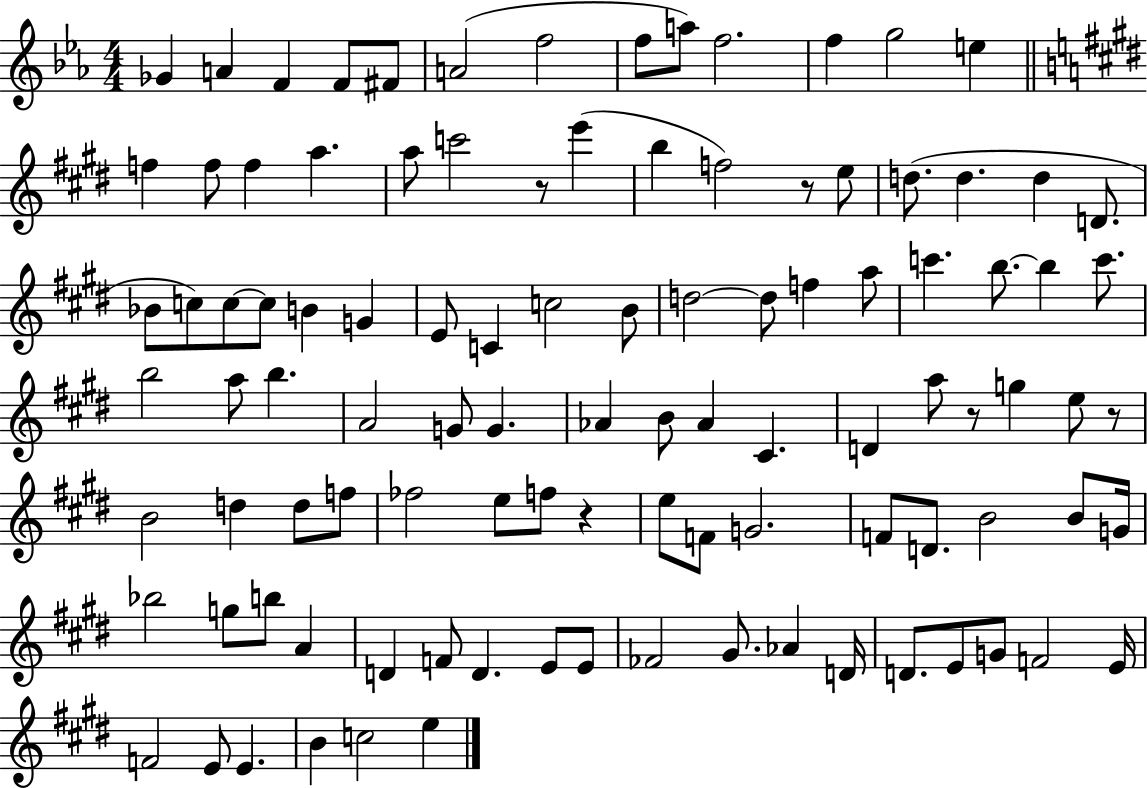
{
  \clef treble
  \numericTimeSignature
  \time 4/4
  \key ees \major
  ges'4 a'4 f'4 f'8 fis'8 | a'2( f''2 | f''8 a''8) f''2. | f''4 g''2 e''4 | \break \bar "||" \break \key e \major f''4 f''8 f''4 a''4. | a''8 c'''2 r8 e'''4( | b''4 f''2) r8 e''8 | d''8.( d''4. d''4 d'8. | \break bes'8 c''8) c''8~ c''8 b'4 g'4 | e'8 c'4 c''2 b'8 | d''2~ d''8 f''4 a''8 | c'''4. b''8.~ b''4 c'''8. | \break b''2 a''8 b''4. | a'2 g'8 g'4. | aes'4 b'8 aes'4 cis'4. | d'4 a''8 r8 g''4 e''8 r8 | \break b'2 d''4 d''8 f''8 | fes''2 e''8 f''8 r4 | e''8 f'8 g'2. | f'8 d'8. b'2 b'8 g'16 | \break bes''2 g''8 b''8 a'4 | d'4 f'8 d'4. e'8 e'8 | fes'2 gis'8. aes'4 d'16 | d'8. e'8 g'8 f'2 e'16 | \break f'2 e'8 e'4. | b'4 c''2 e''4 | \bar "|."
}